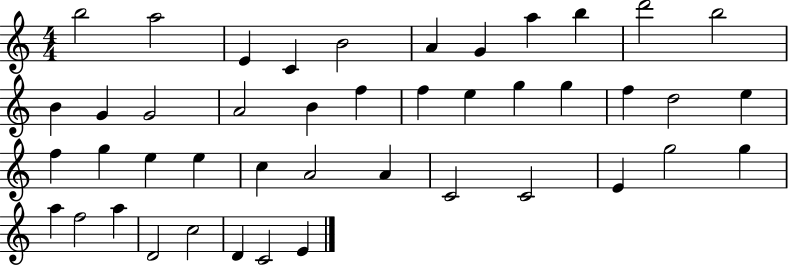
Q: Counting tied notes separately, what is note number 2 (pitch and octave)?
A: A5